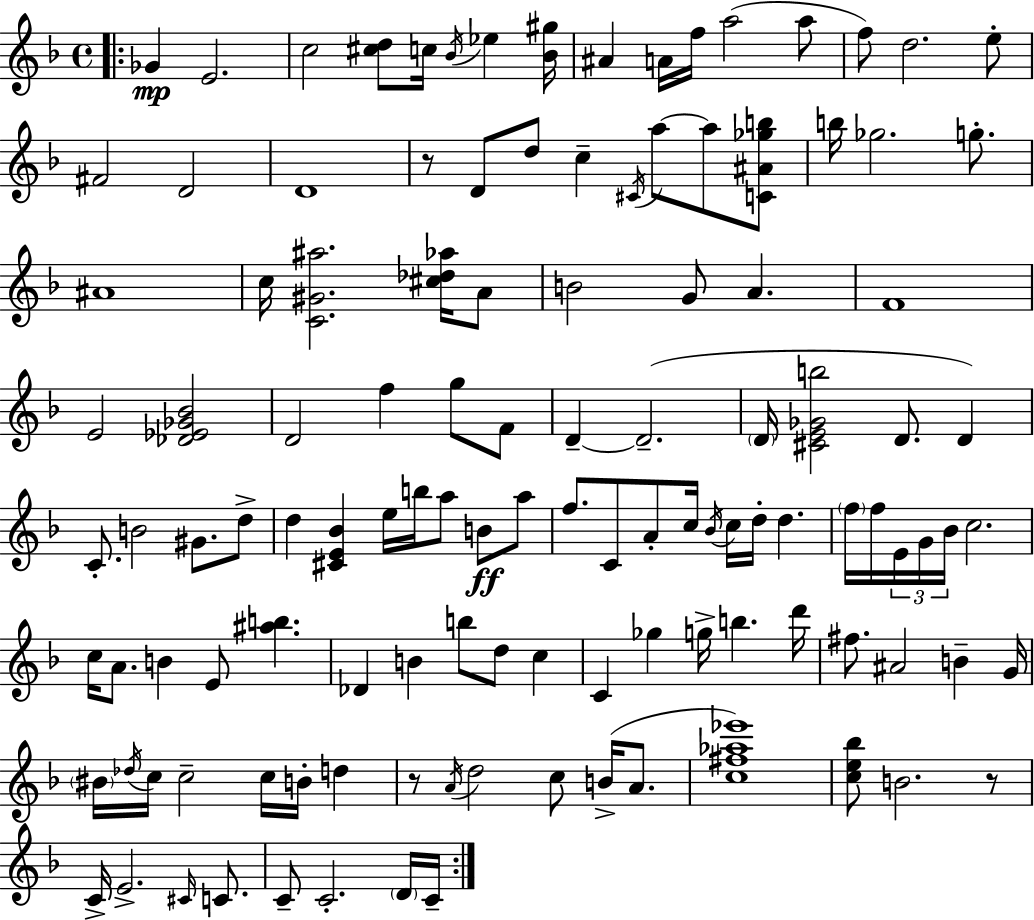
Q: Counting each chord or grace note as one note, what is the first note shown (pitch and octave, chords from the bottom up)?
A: Gb4